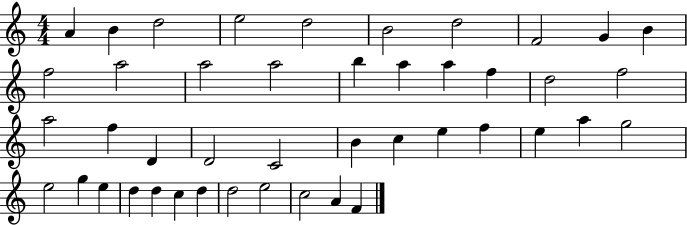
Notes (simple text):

A4/q B4/q D5/h E5/h D5/h B4/h D5/h F4/h G4/q B4/q F5/h A5/h A5/h A5/h B5/q A5/q A5/q F5/q D5/h F5/h A5/h F5/q D4/q D4/h C4/h B4/q C5/q E5/q F5/q E5/q A5/q G5/h E5/h G5/q E5/q D5/q D5/q C5/q D5/q D5/h E5/h C5/h A4/q F4/q